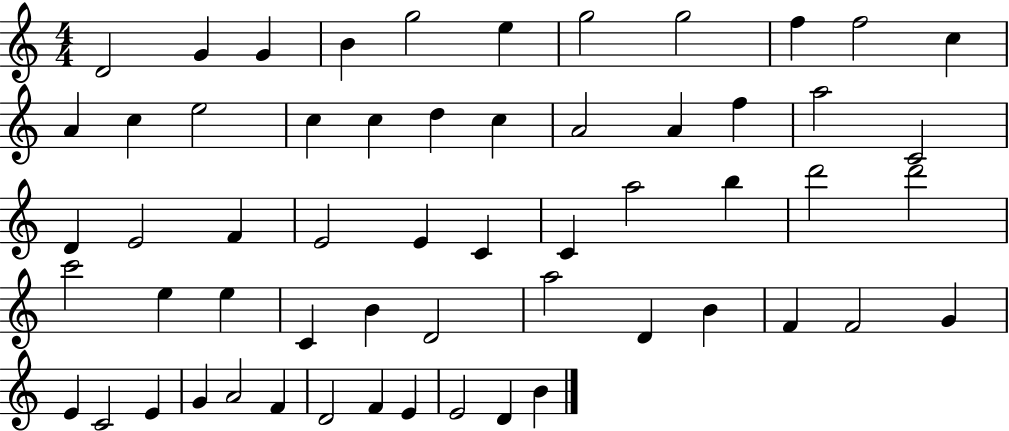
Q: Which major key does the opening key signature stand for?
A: C major